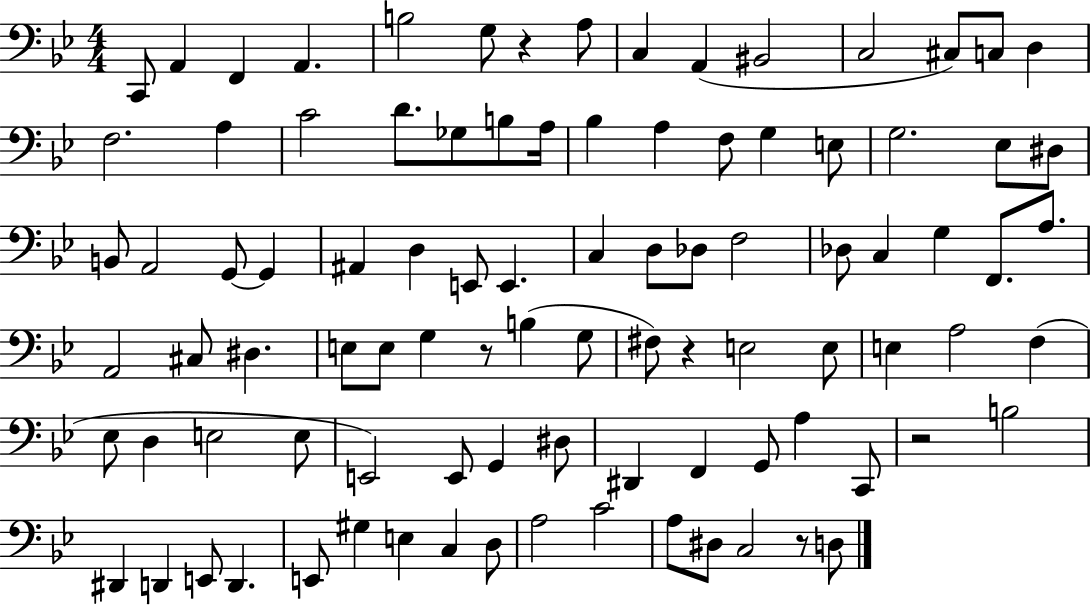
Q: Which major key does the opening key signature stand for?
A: Bb major